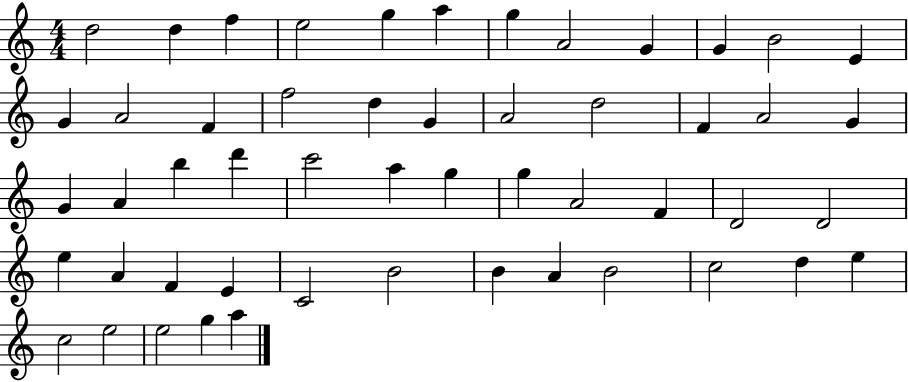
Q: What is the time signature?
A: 4/4